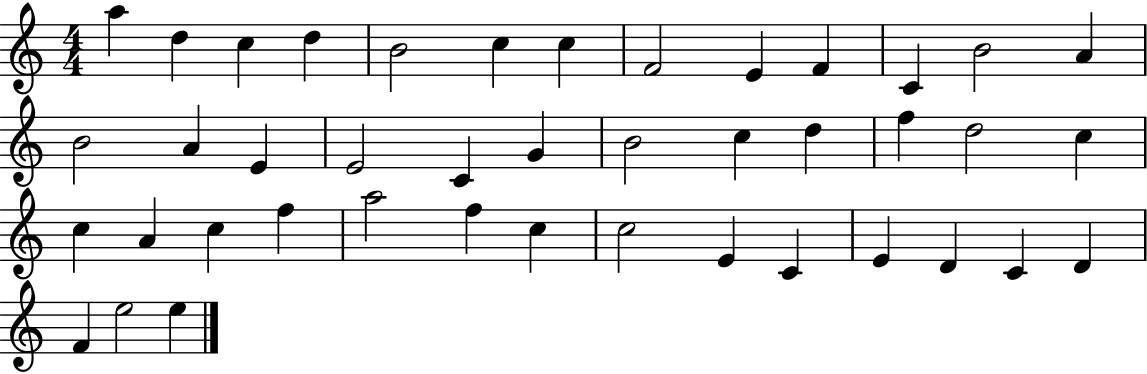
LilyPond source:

{
  \clef treble
  \numericTimeSignature
  \time 4/4
  \key c \major
  a''4 d''4 c''4 d''4 | b'2 c''4 c''4 | f'2 e'4 f'4 | c'4 b'2 a'4 | \break b'2 a'4 e'4 | e'2 c'4 g'4 | b'2 c''4 d''4 | f''4 d''2 c''4 | \break c''4 a'4 c''4 f''4 | a''2 f''4 c''4 | c''2 e'4 c'4 | e'4 d'4 c'4 d'4 | \break f'4 e''2 e''4 | \bar "|."
}